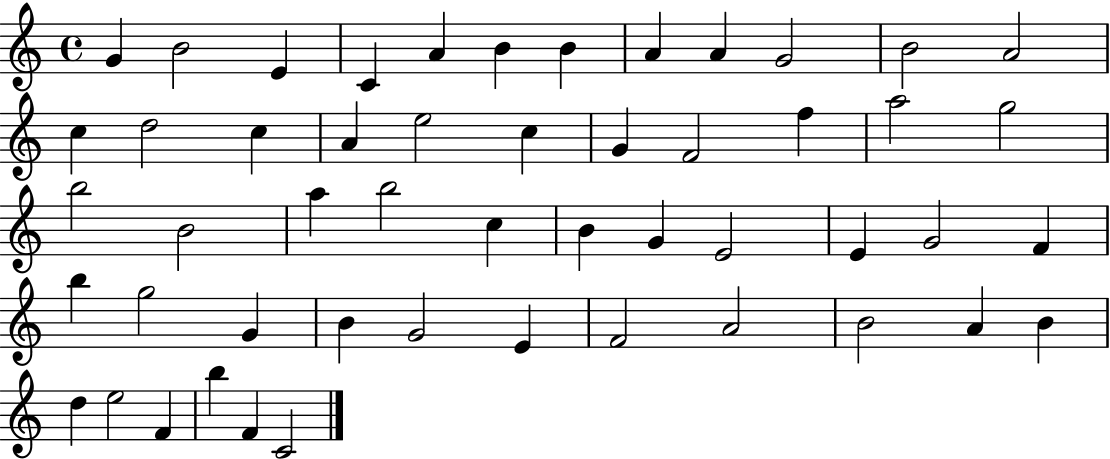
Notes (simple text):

G4/q B4/h E4/q C4/q A4/q B4/q B4/q A4/q A4/q G4/h B4/h A4/h C5/q D5/h C5/q A4/q E5/h C5/q G4/q F4/h F5/q A5/h G5/h B5/h B4/h A5/q B5/h C5/q B4/q G4/q E4/h E4/q G4/h F4/q B5/q G5/h G4/q B4/q G4/h E4/q F4/h A4/h B4/h A4/q B4/q D5/q E5/h F4/q B5/q F4/q C4/h